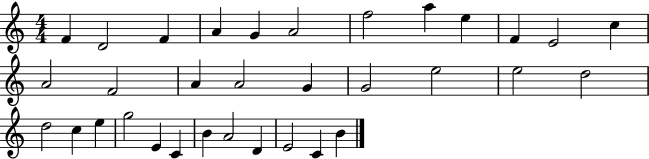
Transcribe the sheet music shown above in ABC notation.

X:1
T:
M:4/4
L:1/8
K:C
F2 D4 F2 | A2 G2 A4 | f4 a2 e2 | F2 E4 c2 |
A4 F4 | A2 A4 G2 | G4 e4 | e4 d4 |
d4 c2 e2 | g4 E2 C2 | B2 A4 D2 | E4 C2 B2 |]